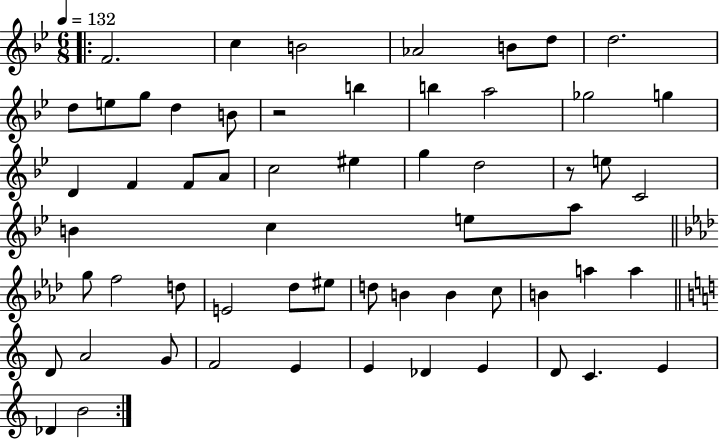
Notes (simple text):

F4/h. C5/q B4/h Ab4/h B4/e D5/e D5/h. D5/e E5/e G5/e D5/q B4/e R/h B5/q B5/q A5/h Gb5/h G5/q D4/q F4/q F4/e A4/e C5/h E#5/q G5/q D5/h R/e E5/e C4/h B4/q C5/q E5/e A5/e G5/e F5/h D5/e E4/h Db5/e E#5/e D5/e B4/q B4/q C5/e B4/q A5/q A5/q D4/e A4/h G4/e F4/h E4/q E4/q Db4/q E4/q D4/e C4/q. E4/q Db4/q B4/h